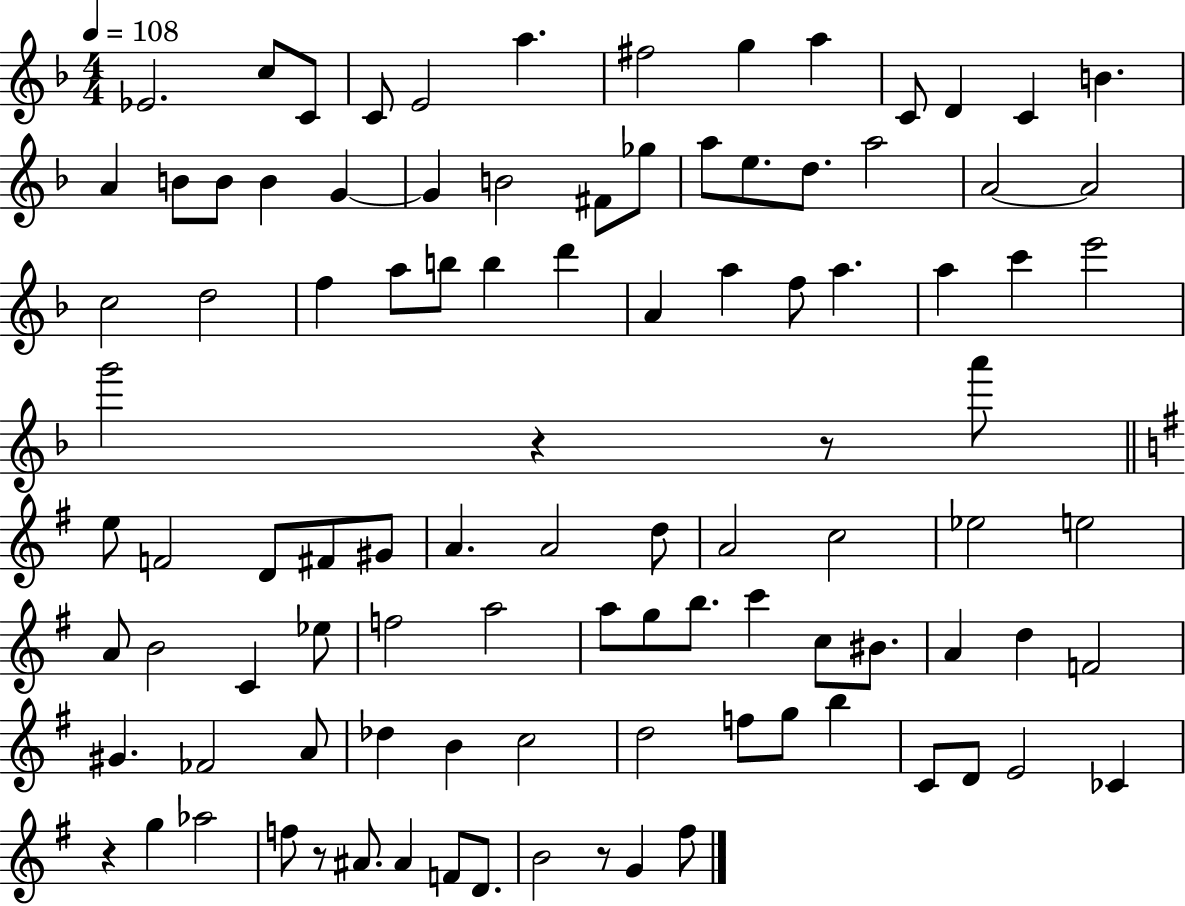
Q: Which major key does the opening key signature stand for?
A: F major